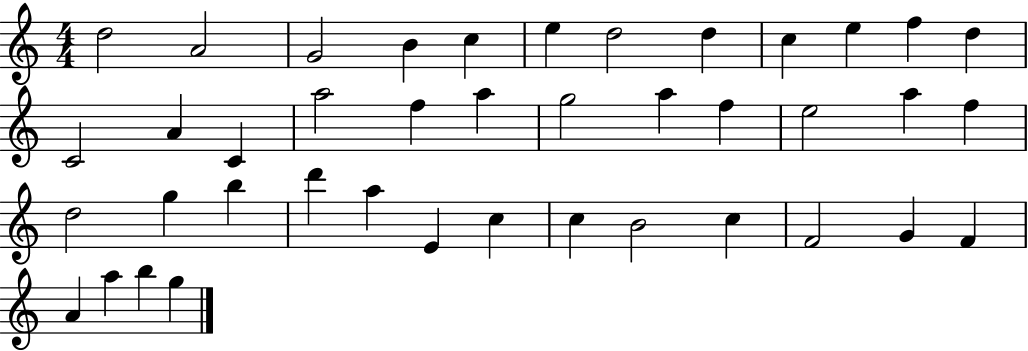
D5/h A4/h G4/h B4/q C5/q E5/q D5/h D5/q C5/q E5/q F5/q D5/q C4/h A4/q C4/q A5/h F5/q A5/q G5/h A5/q F5/q E5/h A5/q F5/q D5/h G5/q B5/q D6/q A5/q E4/q C5/q C5/q B4/h C5/q F4/h G4/q F4/q A4/q A5/q B5/q G5/q